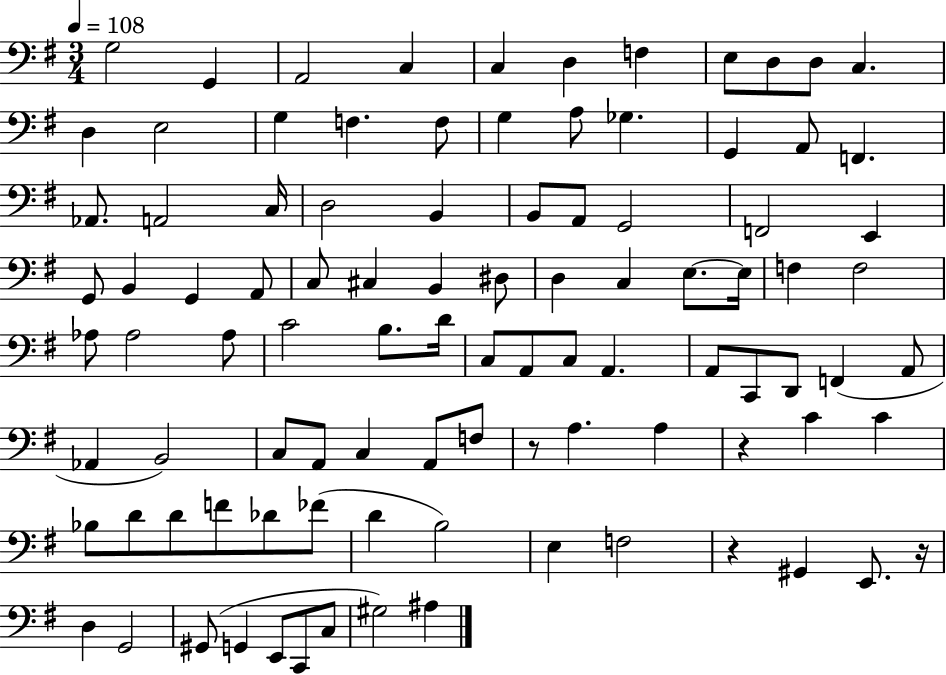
{
  \clef bass
  \numericTimeSignature
  \time 3/4
  \key g \major
  \tempo 4 = 108
  g2 g,4 | a,2 c4 | c4 d4 f4 | e8 d8 d8 c4. | \break d4 e2 | g4 f4. f8 | g4 a8 ges4. | g,4 a,8 f,4. | \break aes,8. a,2 c16 | d2 b,4 | b,8 a,8 g,2 | f,2 e,4 | \break g,8 b,4 g,4 a,8 | c8 cis4 b,4 dis8 | d4 c4 e8.~ e16 | f4 f2 | \break aes8 aes2 aes8 | c'2 b8. d'16 | c8 a,8 c8 a,4. | a,8 c,8 d,8 f,4( a,8 | \break aes,4 b,2) | c8 a,8 c4 a,8 f8 | r8 a4. a4 | r4 c'4 c'4 | \break bes8 d'8 d'8 f'8 des'8 fes'8( | d'4 b2) | e4 f2 | r4 gis,4 e,8. r16 | \break d4 g,2 | gis,8( g,4 e,8 c,8 c8 | gis2) ais4 | \bar "|."
}